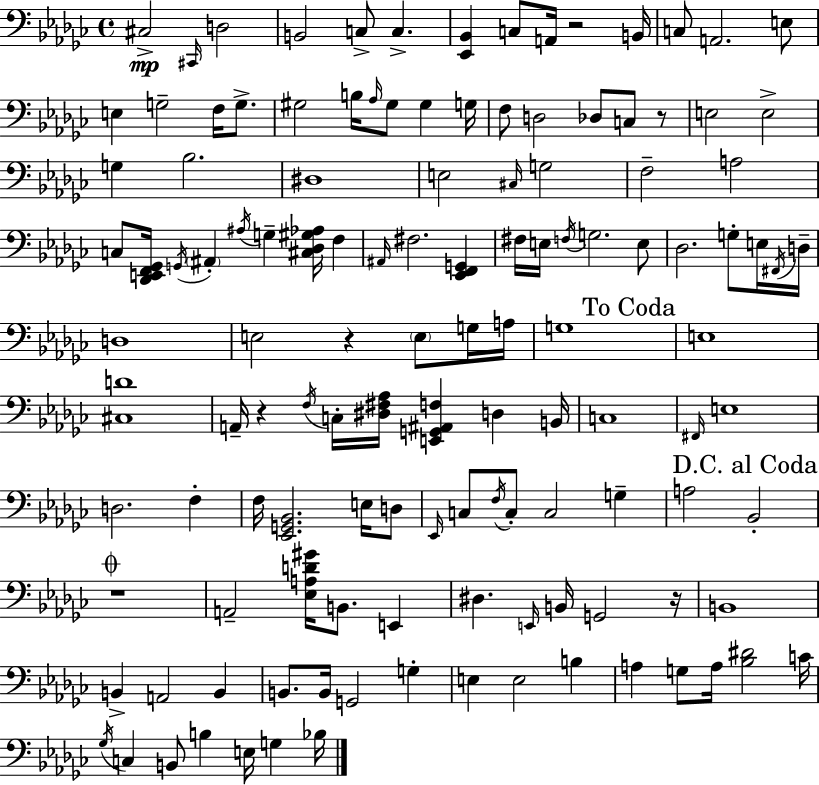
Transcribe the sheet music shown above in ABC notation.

X:1
T:
M:C
L:1/8
K:Ebm clef=bass
!mp!!accent!^C,4 {^C,,/2} =D,4 | =B,,4 !accent!=C, !accent!=C,3 | [E,,B,,]2 =C, =A,,/2 z4 =B,,/2 | =C, =A,,6 =E, |
=E,2 !tenuto!=G,4 F,/2 !accent!=G,3/2 | ^G,4 =B,/2 {A,/2} ^G, ^G,2 =G,/2 | F, =D,4 _D, =C, z | =E,4 !accent!=E,4 |
=G,2 B,6 | ^D,8 | =E,4 {^C,/2} =G,4 | !tenuto!F,4 =A,4 |
=C, [D,,=E,,F,,G,,]/2 {/=G,,/2} .^A,,2 {/^A,/2} !tenuto!=G,2 [^C,D,^G,_A,]/2 F,2 | {^A,,/2} ^F,6 [E,,=F,,=G,,]2 | ^F,/2 =E,/2 {/=F,/2} =G,6 =E, | D,6 .=G, =E,/2 {/^F,,/2} !tenuto!=D,/2 |
=D,8 | =E,4 z2 =E, =G,/2 =A,/2 | =G,8 "^To Coda"| =E,8 |
[^C,=D]8 | !tenuto!=A,,/2 z2 {/F,/2} .=C,/2 [^D,^F,_A,]/2 [=E,,=G,,^A,,=F,]2 =D,2 =B,,/2 | =C,8 | {^F,,/2} =E,8 |
=D,6 .F,2 | F,/2 [E,,=G,,B,,]6 =E,/2 =D, | {E,,/2} =C, {/F,/2} .=C, =C,4 !tenuto!=G,2 | =A,4 .B,,4 "^D.C. al Coda"|
!coda!z8 | !tenuto!=A,,4 [E,=A,=D^G]/2 =B,,3/2 =E,,2 | ^D,3 {=E,,/2} =B,,/2 =G,,4 z/2 | =B,,8 |
!accent!=B,,2 =A,,4 =B,,2 | =B,,3/2 =B,,/2 =G,,4 .=G,2 | =E,2 =E,4 =B,2 | =A,2 =G, =A,/2 [B,^D]4 =C/2 |
{/G,/2} =C,2 =B,, =B,2 =E,/2 =G,2 _B,/2 |]